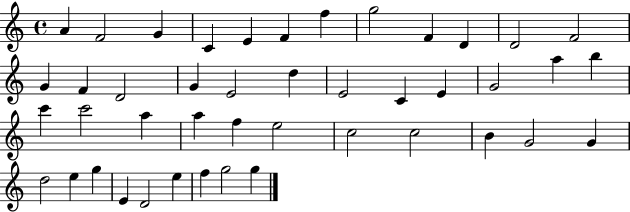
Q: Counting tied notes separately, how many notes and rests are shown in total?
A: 44